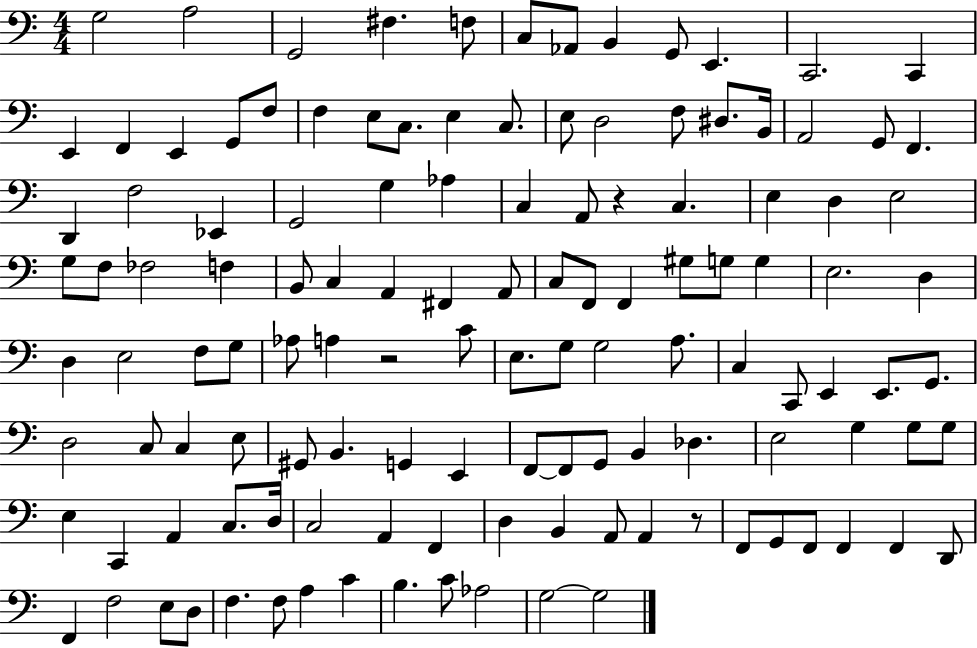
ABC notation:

X:1
T:
M:4/4
L:1/8
K:C clef=bass
G,4 A,4 | G,,4 ^F,3 =F, | C, _A,, B,,2 G,, E,,3 | C,,6 C,,2 |
E,,2 F,,2 E,,2 G,, F, | F,2 E, C,3/2 E,2 C,3/2 | E, D,4 F, ^D,3/2 B,,/2 | A,,4 G,, F,,3 |
D,,2 F,4 _E,,2 | G,,4 G,2 _A,2 | C,2 A,, z2 C,3 | E,2 D,2 E,4 |
G, F, _F,4 =F,2 | B,, C,2 A,,2 ^F,,2 A,, | C, F,, F,,2 ^G, =G, =G,2 | E,6 D,2 |
D,2 E,4 F, G, | _A, =A,2 z4 C | E,3/2 G, G,4 A,3/2 | C,2 C,, E,,2 E,,3/2 G,,3/2 |
D,4 C, C,2 E, | ^G,, B,,3 =G,,2 E,,2 | F,,- F,, G,, B,,2 _D,3 | E,4 G,2 G, G, |
E,2 C,,2 A,,2 C,3/2 D,/2 | C,4 A,,2 F,,2 | D,2 B,,2 A,, A,,2 z | F,, G,, F,, F,,2 F,,2 D,, |
F,,2 F,4 E, D, | F,3 F, A,2 C2 | B,3 C _A,4 | G,4- G,4 |]